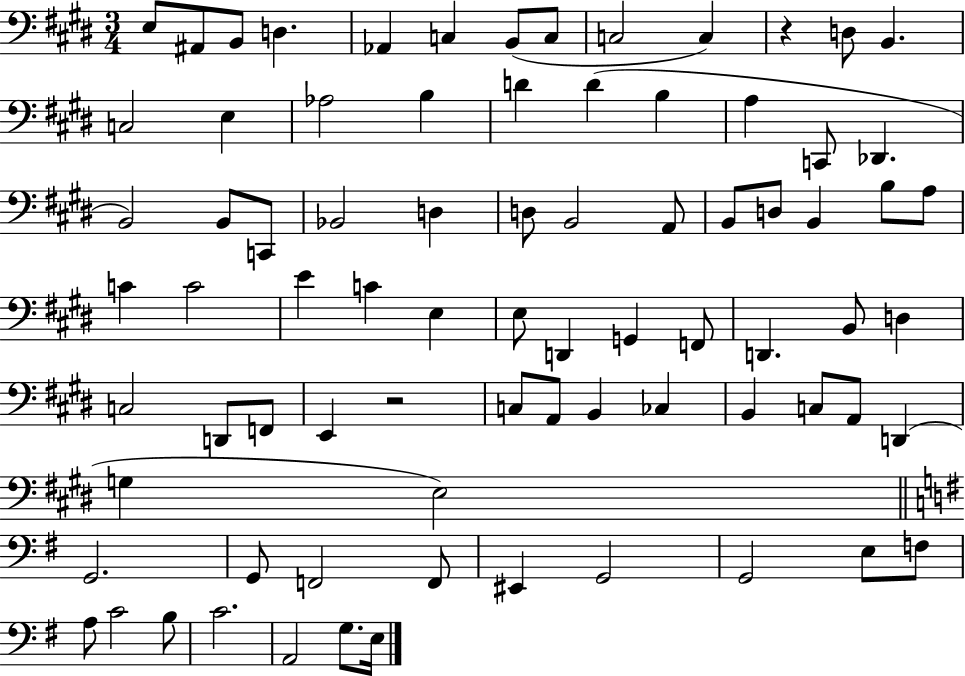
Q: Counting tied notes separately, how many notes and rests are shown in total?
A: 79